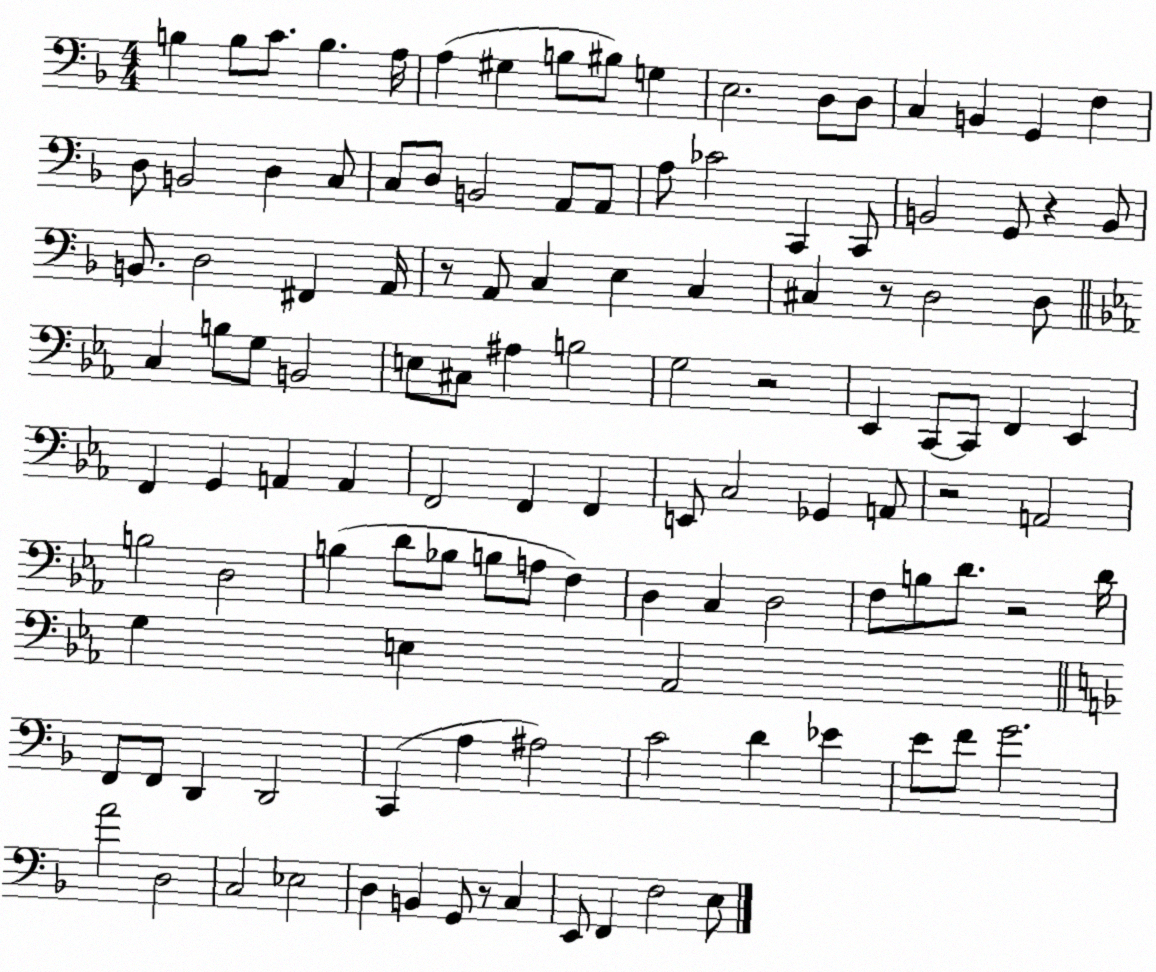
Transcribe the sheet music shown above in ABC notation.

X:1
T:
M:4/4
L:1/8
K:F clef=bass
=B,2 =B, C3/2 =B,3 A,/2 | (A,2 ^G,2 =B, ^B,) =G,2 | E,6 D, D, | C,2 =B,,2 G,,2 F,2 |
D, =B,,4 D,2 C, | C, D, =B,,4 A,, A,, | A, _C4 =C,,2 =C,, | =B,,4 G,, z2 =B,, |
=B,,3/2 D,4 ^F,,2 A,,/2 | z A,, C,2 E,2 C,2 | ^C,2 z D,4 D, ||
K:Cm clef=bass
C,2 =B, G, =B,,4 | =E, ^C, ^A,2 =B,4 | G,4 z4 | E,,2 C,,- C,, F,,2 E,,2 |
F,,2 G,,2 =A,,2 =A,,2 | F,,4 F,,2 F,,2 | =E,, C,4 _G,,2 =A,, | z4 =A,,4 |
=B,4 D,4 | (=B,2 D _B, =B, =A, F,2) | D,2 C,2 D,4 | F, =B, D3/2 z4 D/2 |
G,2 =E,2 A,,4 ||
K:Dm clef=bass
F,, F,, D,,2 D,,4 | (C,,2 A,2 ^A,4) | C4 D2 _E2 | E F G6 |
A4 D,4 | C,4 _E,4 | D,2 =B,,2 G,, z C,2 | E,, F,,2 F,4 E, |]